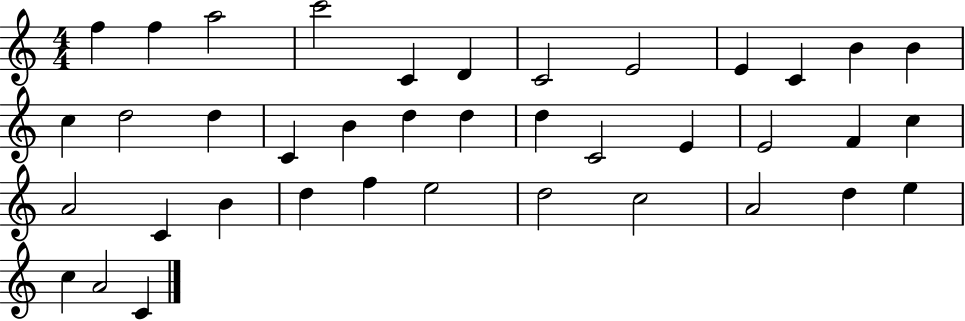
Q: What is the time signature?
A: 4/4